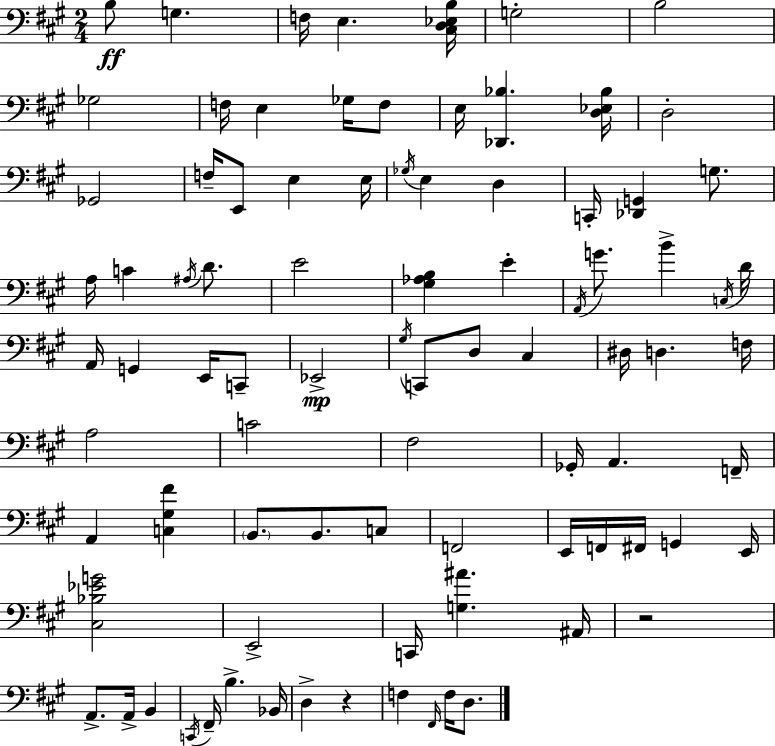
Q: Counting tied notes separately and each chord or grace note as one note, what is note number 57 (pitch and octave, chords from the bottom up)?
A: F2